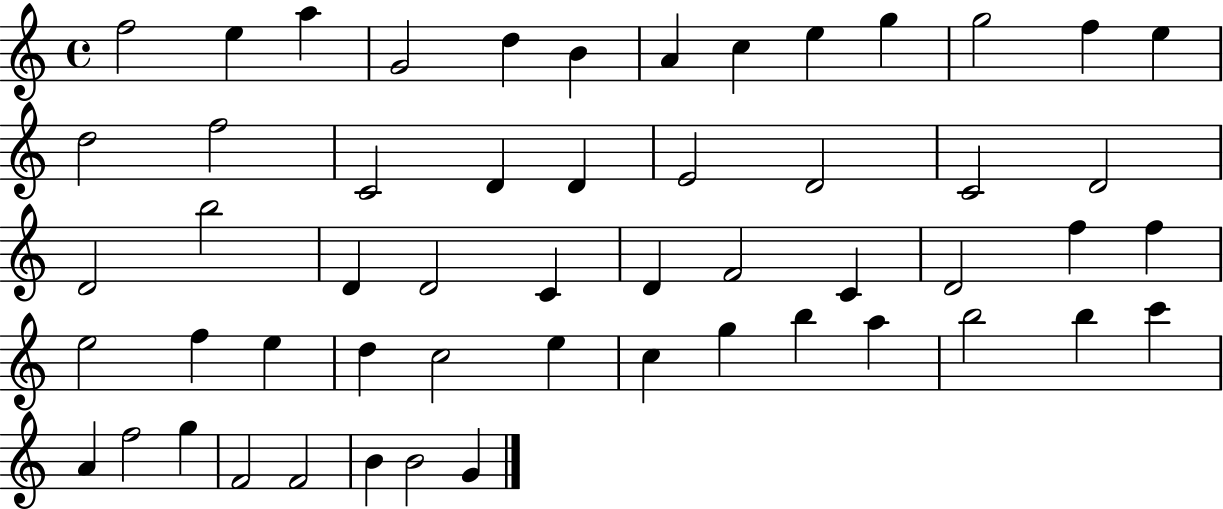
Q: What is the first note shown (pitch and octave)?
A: F5